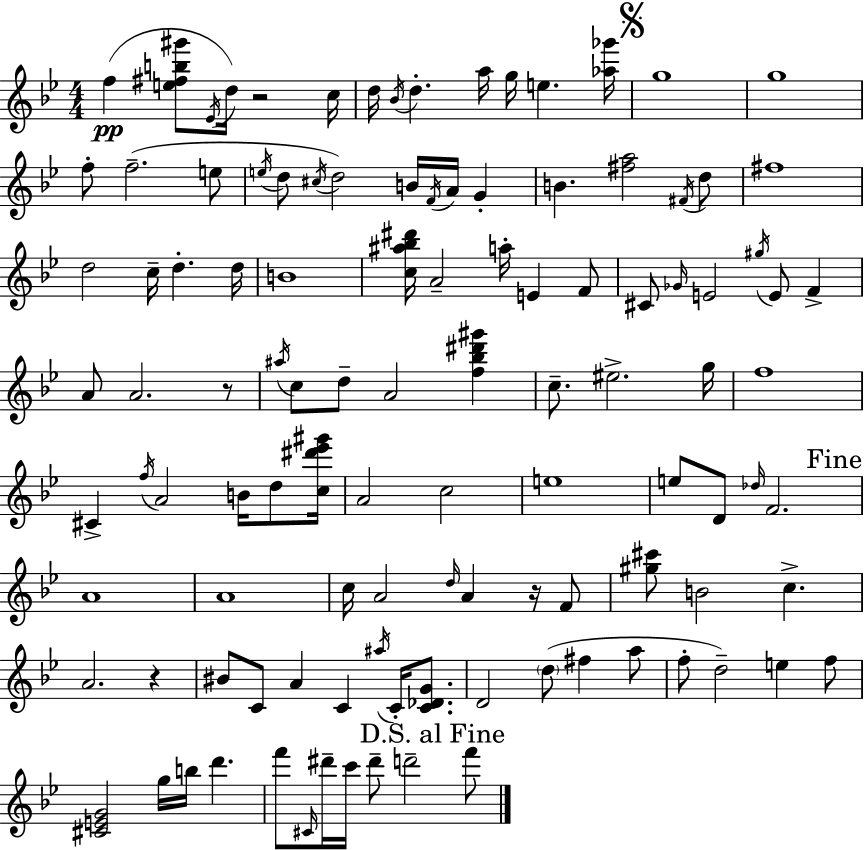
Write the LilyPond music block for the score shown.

{
  \clef treble
  \numericTimeSignature
  \time 4/4
  \key g \minor
  f''4(\pp <e'' fis'' b'' gis'''>8 \acciaccatura { ees'16 } d''16) r2 c''16 | d''16 \acciaccatura { bes'16 } d''4.-. a''16 g''16 e''4. <aes'' ges'''>16 | \mark \markup { \musicglyph "scripts.segno" } g''1 | g''1 | \break f''8-. f''2.--( e''8 | \acciaccatura { e''16 } d''8 \acciaccatura { cis''16 }) d''2 b'16 \acciaccatura { f'16 } a'16 g'4-. | b'4. <fis'' a''>2 \acciaccatura { fis'16 } d''8 | fis''1 | \break d''2 c''16-- d''4.-. d''16 | b'1 | <c'' ais'' bes'' dis'''>16 a'2-- a''16-. e'4 f'8 | cis'8 \grace { ges'16 } e'2 \acciaccatura { gis''16 } e'8 f'4-> | \break a'8 a'2. r8 | \acciaccatura { ais''16 } c''8 d''8-- a'2 <f'' bes'' dis''' gis'''>4 | c''8.-- eis''2.-> g''16 | f''1 | \break cis'4-> \acciaccatura { f''16 } a'2 b'16 d''8 <c'' dis''' ees''' gis'''>16 | a'2 c''2 | e''1 | e''8 d'8 \grace { des''16 } f'2. | \break \once \override Score.RehearsalMark.break-visibility = #begin-of-line-invisible \once \override Score.RehearsalMark.self-alignment-X = #RIGHT \mark "Fine" a'1 | a'1 | c''16 a'2 \grace { d''16 } a'4 r16 f'8 | <gis'' cis'''>8 b'2 c''4.-> | \break a'2. r4 | bis'8 c'8 a'4 c'4 \acciaccatura { ais''16 } c'16-. <c' des' g'>8. | d'2 \parenthesize d''8( fis''4 a''8 | f''8-. d''2--) e''4 f''8 | \break <cis' e' g'>2 g''16 b''16 d'''4. | f'''8 \grace { cis'16 } dis'''16-- c'''16 dis'''8-- d'''2-- f'''8 | \once \override Score.RehearsalMark.break-visibility = #begin-of-line-invisible \once \override Score.RehearsalMark.self-alignment-X = #RIGHT \mark "D.S. al Fine" \bar "|."
}